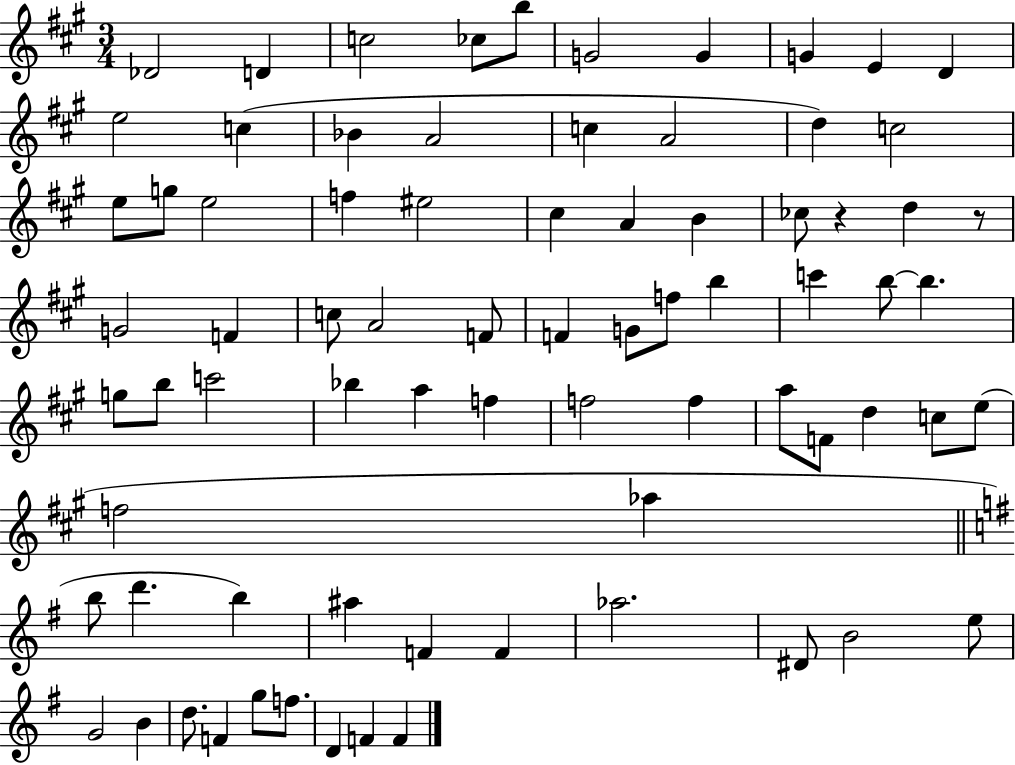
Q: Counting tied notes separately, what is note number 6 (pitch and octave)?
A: G4